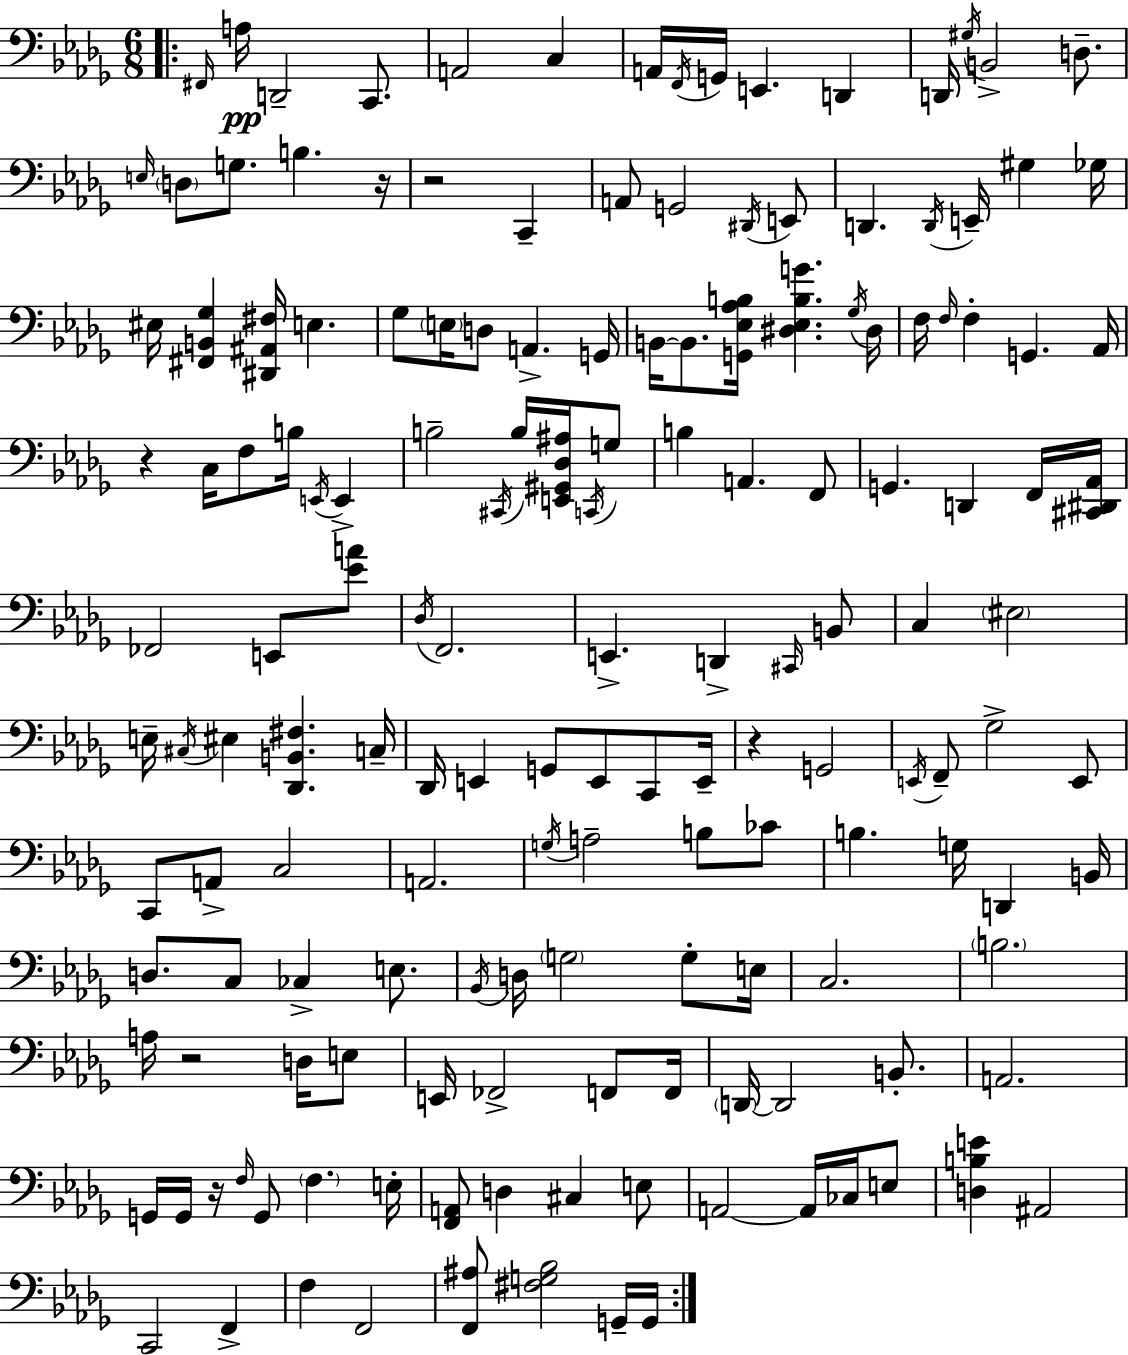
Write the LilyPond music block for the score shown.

{
  \clef bass
  \numericTimeSignature
  \time 6/8
  \key bes \minor
  \repeat volta 2 { \bar ".|:" \grace { fis,16 }\pp a16 d,2-- c,8. | a,2 c4 | a,16 \acciaccatura { f,16 } g,16 e,4. d,4 | d,16 \acciaccatura { gis16 } b,2-> d8.-- | \break \grace { e16 } \parenthesize d8 g8. b4. r16 | r2 c,4-- | a,8 g,2 \acciaccatura { dis,16 } e,8 | d,4. \acciaccatura { d,16 } e,16-- gis4 ges16 | \break eis16 <fis, b, ges>4 <dis, ais, fis>16 e4. | ges8 \parenthesize e16 d8 a,4.-> g,16 | b,16~ b,8. <g, ees aes b>16 <dis ees b g'>4. \acciaccatura { ges16 } dis16 | f16 \grace { f16 } f4-. g,4. aes,16 | \break r4 c16 f8 b16 \acciaccatura { e,16 } e,4-> | b2-- \acciaccatura { cis,16 } b16 <e, gis, des ais>16 \acciaccatura { c,16 } g8 | b4 a,4. f,8 | g,4. d,4 f,16 <cis, dis, aes,>16 | \break fes,2 e,8 <ees' a'>8 | \acciaccatura { des16 } f,2. | e,4.-> d,4-> \grace { cis,16 } b,8 | c4 \parenthesize eis2 | \break e16-- \acciaccatura { cis16 } eis4 <des, b, fis>4. c16-- | des,16 e,4 g,8 e,8 c,8 e,16-- | r4 g,2 | \acciaccatura { e,16 } f,8-- ges2-> e,8 | \break c,8 a,8-> c2 | a,2. | \acciaccatura { g16 } a2-- b8 ces'8 | b4. g16 d,4 b,16 | \break d8. c8 ces4-> e8. | \acciaccatura { bes,16 } d16 \parenthesize g2 g8-. e16 | c2. | \parenthesize b2. | \break a16 r2 d16 e8 | e,16 fes,2-> f,8 f,16 | \parenthesize d,16~ d,2 b,8.-. | a,2. | \break g,16 g,16 r16 \grace { f16 } g,8 \parenthesize f4. e16-. | <f, a,>8 d4 cis4 e8 | a,2~ a,16 ces16 e8 | <d b e'>4 ais,2 | \break c,2 f,4-> | f4 f,2 | <f, ais>8 <fis g bes>2 g,16-- g,16 | }
}